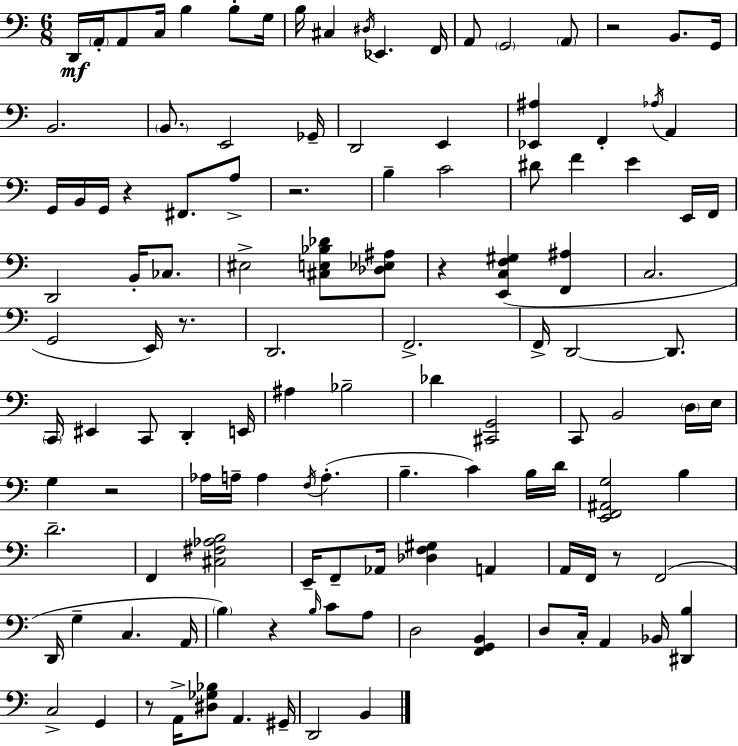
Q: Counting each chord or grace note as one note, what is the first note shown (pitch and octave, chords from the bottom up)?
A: D2